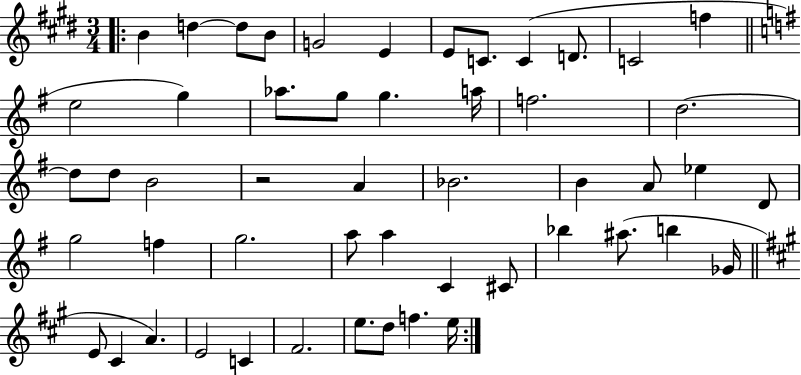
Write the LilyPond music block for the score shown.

{
  \clef treble
  \numericTimeSignature
  \time 3/4
  \key e \major
  \repeat volta 2 { \bar ".|:" b'4 d''4~ d''8 b'8 | g'2 e'4 | e'8 c'8. c'4( d'8. | c'2 f''4 | \break \bar "||" \break \key g \major e''2 g''4) | aes''8. g''8 g''4. a''16 | f''2. | d''2.~ | \break d''8 d''8 b'2 | r2 a'4 | bes'2. | b'4 a'8 ees''4 d'8 | \break g''2 f''4 | g''2. | a''8 a''4 c'4 cis'8 | bes''4 ais''8.( b''4 ges'16 | \break \bar "||" \break \key a \major e'8 cis'4 a'4.) | e'2 c'4 | fis'2. | e''8. d''8 f''4. e''16 | \break }
}